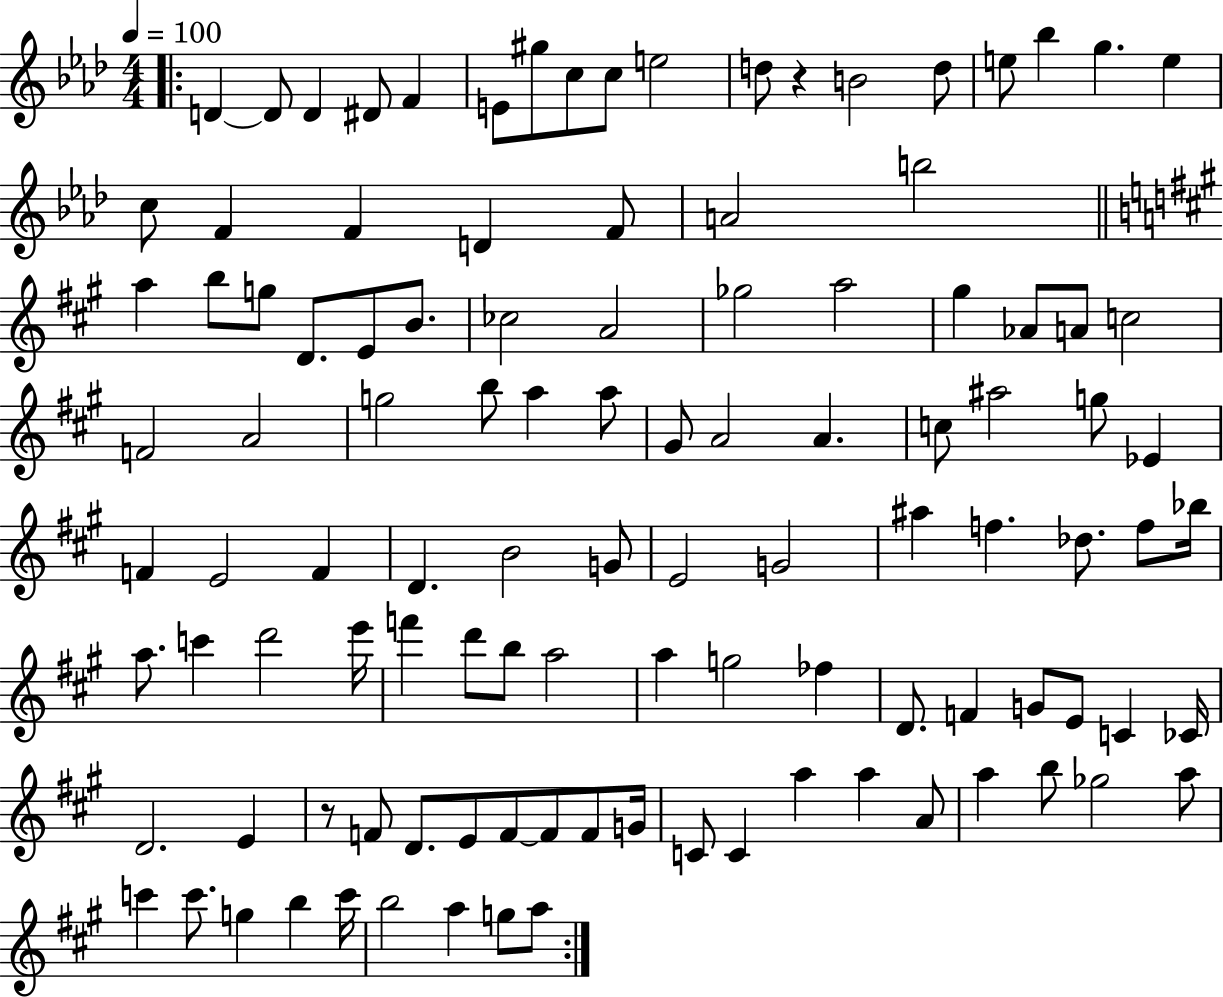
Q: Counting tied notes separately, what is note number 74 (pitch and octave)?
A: G5